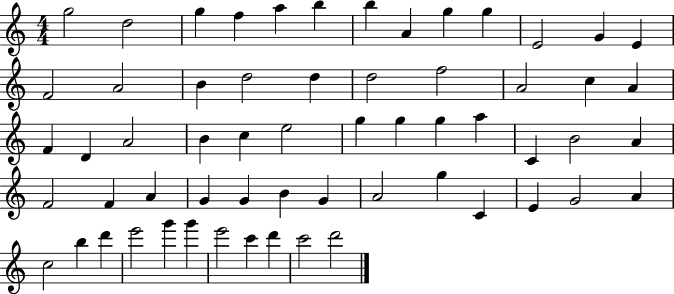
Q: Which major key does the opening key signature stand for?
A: C major